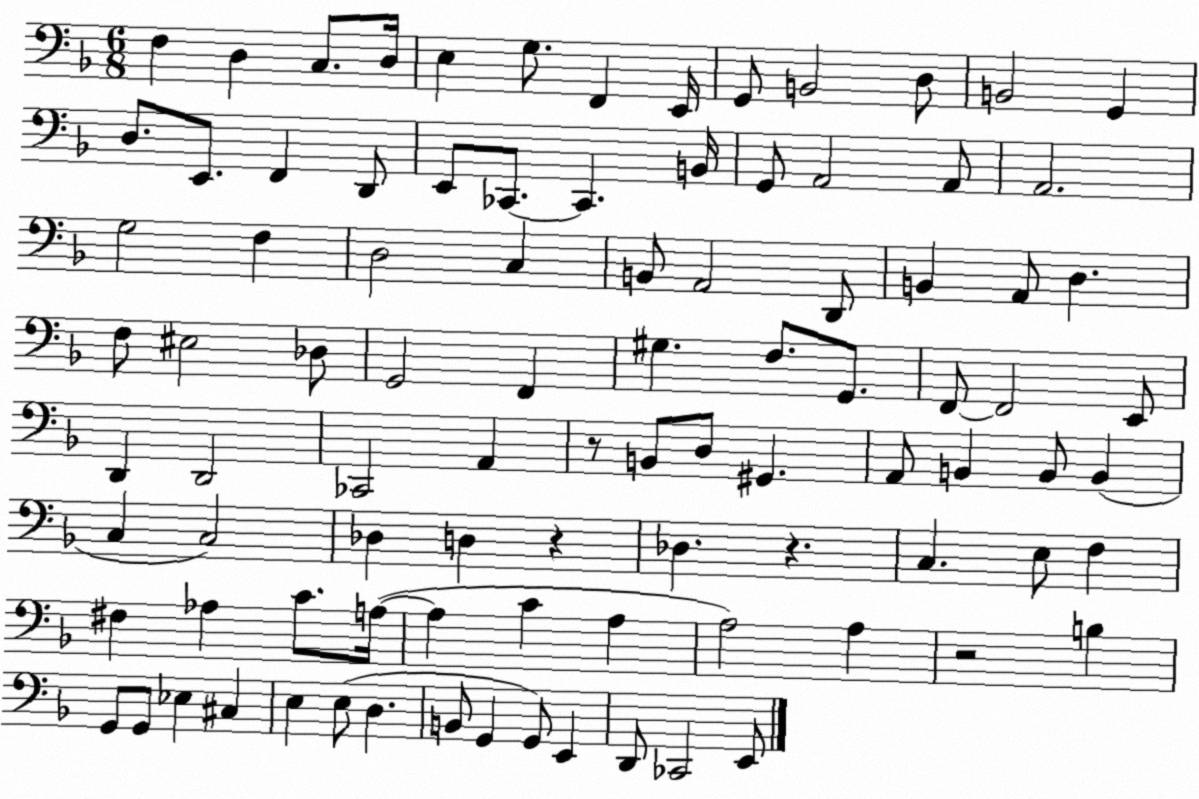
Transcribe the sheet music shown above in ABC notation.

X:1
T:
M:6/8
L:1/8
K:F clef=bass
F,2 D,2 C,3/2 D,/2 | E,2 G,3/2 F,,2 E,,/2 | G,, =B,,4 D, | =B,,4 G,,2 |
D,3/2 E,,3/2 F,,2 D,, | E,, _C,,3/2- _C,,3 =B,,/2 | G,, A,,4 A,, | A,,6 |
G,4 F,2 | D,4 C,2 | =B,, A,,4 D,, | =B,,2 A,, D,3 |
F, ^E,4 _D, | G,,4 F,,2 | ^G,3 F,3/2 =G,,3/2 | F,,- F,,4 E,, |
D,,2 D,,4 | _C,,4 A,,2 | z =B,, D, ^G,,3 | A,, =B,,2 =B,, (=B,,2 |
C,2 C,4) | _D,2 =D,2 z2 | _D,3 z3 | C,3 E, F,2 |
^F,2 _A,2 C3/2 (=A,/2- | A,2 C2 A,2 | A,4) A,2 | z4 =B,2 |
G,, G,, _E,2 ^C,2 | E,2 (E, D,3 | =B,, G,,2 G,,) E,,2 | D,, _C,,4 E,, |]